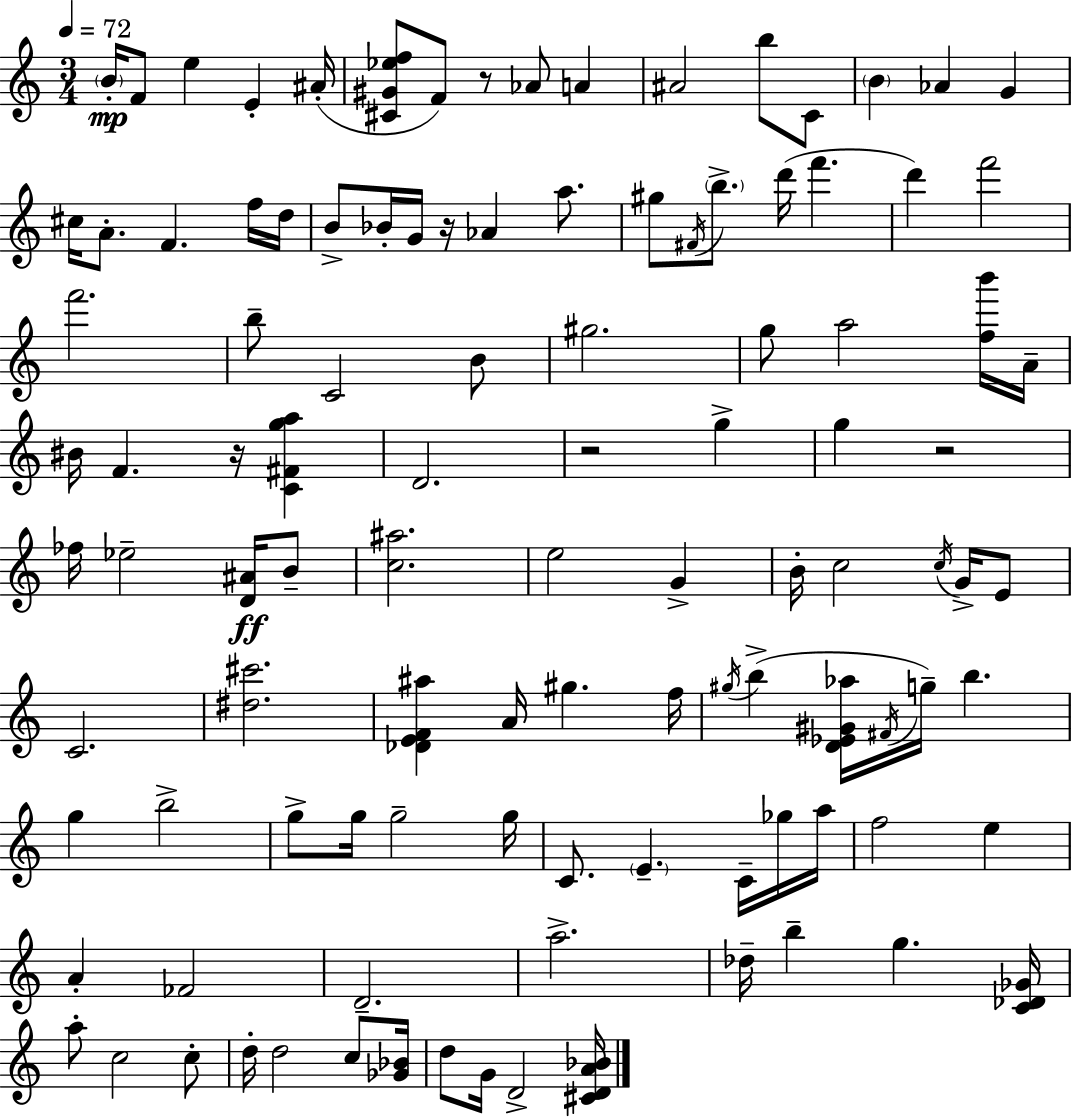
X:1
T:
M:3/4
L:1/8
Q:1/4=72
K:Am
!mp!.B/2 F e2 .E2 (.^A/2 | [^C^G_ef] F) z _A =A2 | ^A4 b C | B2 _A2 G2 |
^c/2 .A3/2 F3 f/2 d/2 | !accent!B ._B/2 G/2 z/2 _A2 =a3/2 | ^g {/^F/2} !accent!b3/2 (d'/2 =f'3 | d'2) f'4 |
f'6 | !tenuto!b C4 B | ^g6 | g a4 [fb']/2 !tenuto!A/2 |
^B/2 F3 z/2 [C^Fga]2 | D6 | z4 !accent!g2 | g2 z4 |
_f/2 !tenuto!_e4 !ff![D^A]/2 !tenuto!B | [c^a]6 | e4 !accent!G2 | .B/2 c4 {/c/2} !accent!G/2 E |
C6 | [^d^c']6 | [_DEF^a]2 =A/2 ^g3 f/2 | {/^g/2} (!accent!b2 [D_E^G_a]/2 {/^F/2} !tenuto!=g/2) b3 |
g2 !accent!b4 | !accent!g g/2 !tenuto!g4 g/2 | C3/2 !tenuto!E3 !tenuto!C/2 _g/2 a/2 | f4 e2 |
.A2 _F4 | !tenuto!D6 | !accent!a6 | !tenuto!_d/2 !tenuto!b2 g3 [C_D_G]/2 |
.a c4 .c | .d/2 d4 c [_G_B]/2 | d G/2 !accent!D4 [^CDA_B]/2 |]